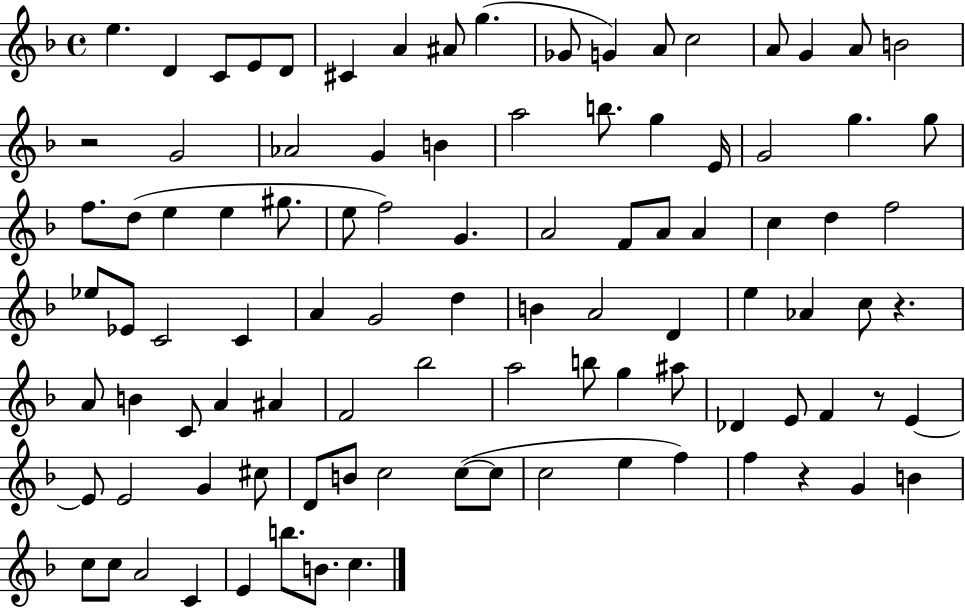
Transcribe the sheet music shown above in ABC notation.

X:1
T:
M:C
L:1/8
K:F
e3 D2 C E D | ^C2 A2 ^A (g3 | _G =G2) A c4 | A G2 A =B4 |
z4 G4 | _A4 G2 =B2 | a4 =b3/2 g2 E/2 | G4 g3 g |
f3/2 (d e2 e2 ^g3/2 | e f4) G3 | A4 F A A2 | c2 d2 f4 |
_e _E C4 C2 | A2 G4 d2 | =B2 A4 D2 | e2 _A2 c z3 |
A =B2 C A2 ^A2 | F4 b4 | a4 =b g2 ^a | _D2 E F2 z E2- |
E E4 G2 ^c | D =B c4 (c- c | c4 e2 f2) | f2 z2 G2 =B2 |
c c A4 C2 | E2 =b3/2 =B3/2 c3 |]